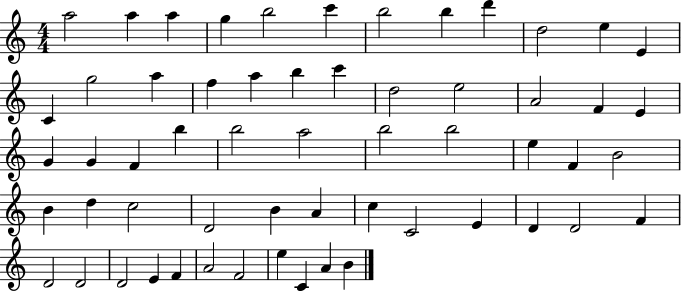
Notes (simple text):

A5/h A5/q A5/q G5/q B5/h C6/q B5/h B5/q D6/q D5/h E5/q E4/q C4/q G5/h A5/q F5/q A5/q B5/q C6/q D5/h E5/h A4/h F4/q E4/q G4/q G4/q F4/q B5/q B5/h A5/h B5/h B5/h E5/q F4/q B4/h B4/q D5/q C5/h D4/h B4/q A4/q C5/q C4/h E4/q D4/q D4/h F4/q D4/h D4/h D4/h E4/q F4/q A4/h F4/h E5/q C4/q A4/q B4/q